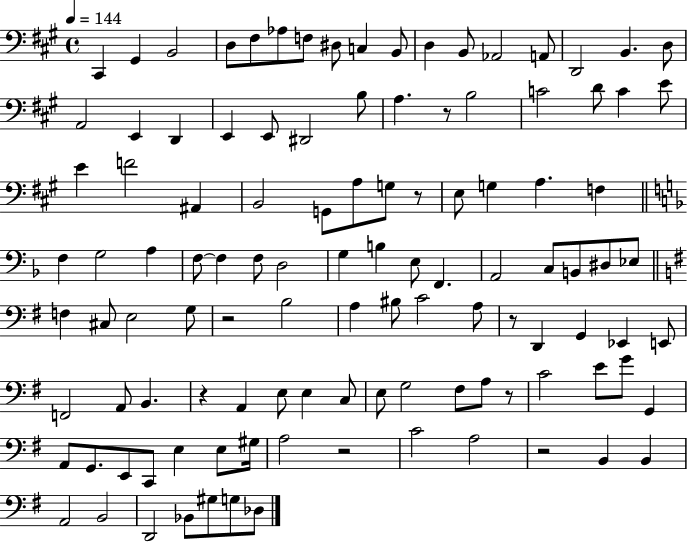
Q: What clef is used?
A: bass